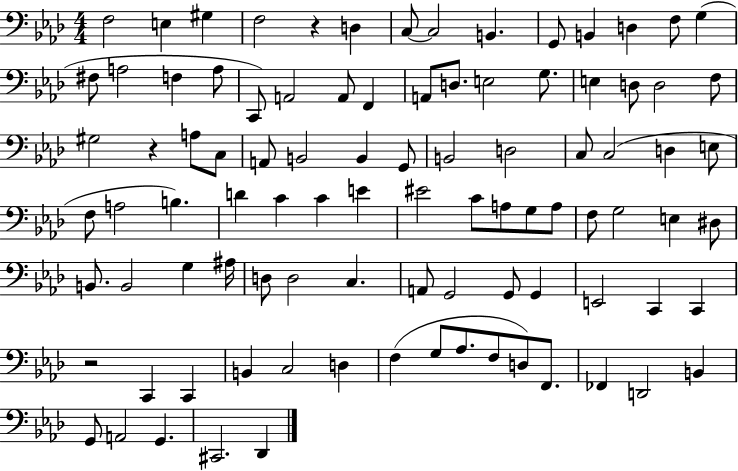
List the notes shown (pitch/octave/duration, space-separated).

F3/h E3/q G#3/q F3/h R/q D3/q C3/e C3/h B2/q. G2/e B2/q D3/q F3/e G3/q F#3/e A3/h F3/q A3/e C2/e A2/h A2/e F2/q A2/e D3/e. E3/h G3/e. E3/q D3/e D3/h F3/e G#3/h R/q A3/e C3/e A2/e B2/h B2/q G2/e B2/h D3/h C3/e C3/h D3/q E3/e F3/e A3/h B3/q. D4/q C4/q C4/q E4/q E#4/h C4/e A3/e G3/e A3/e F3/e G3/h E3/q D#3/e B2/e. B2/h G3/q A#3/s D3/e D3/h C3/q. A2/e G2/h G2/e G2/q E2/h C2/q C2/q R/h C2/q C2/q B2/q C3/h D3/q F3/q G3/e Ab3/e. F3/e D3/e F2/e. Fb2/q D2/h B2/q G2/e A2/h G2/q. C#2/h. Db2/q